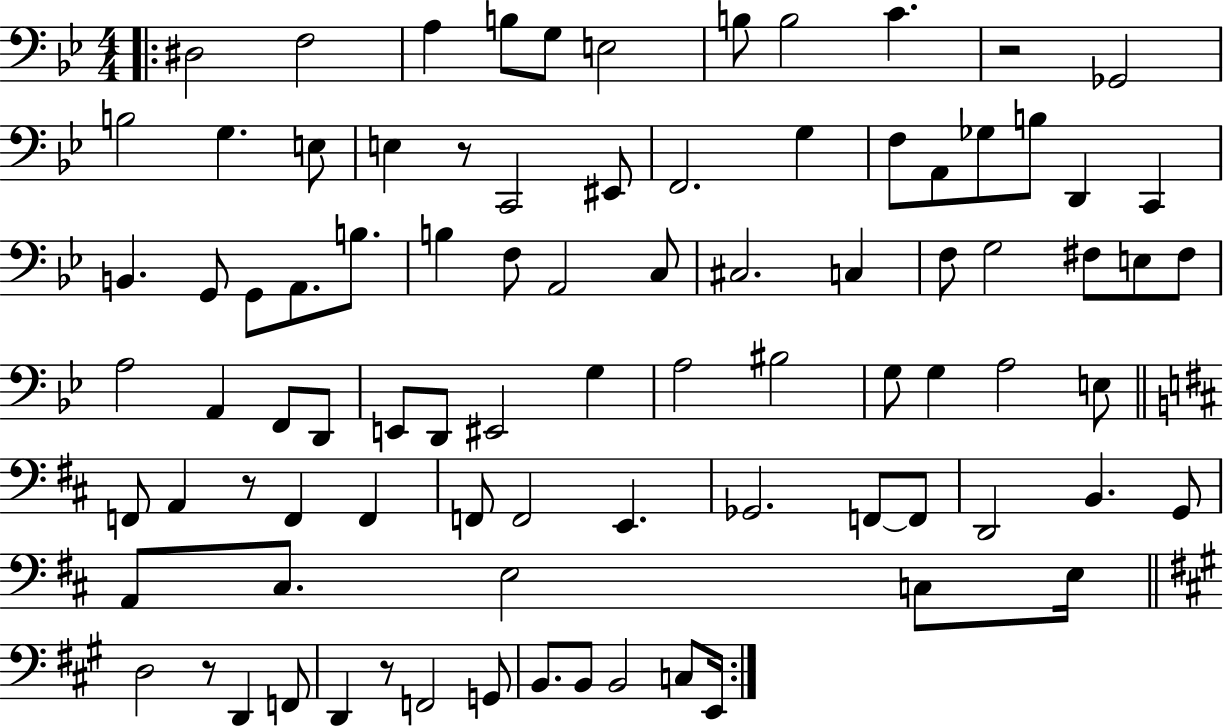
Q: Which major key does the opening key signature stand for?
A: Bb major